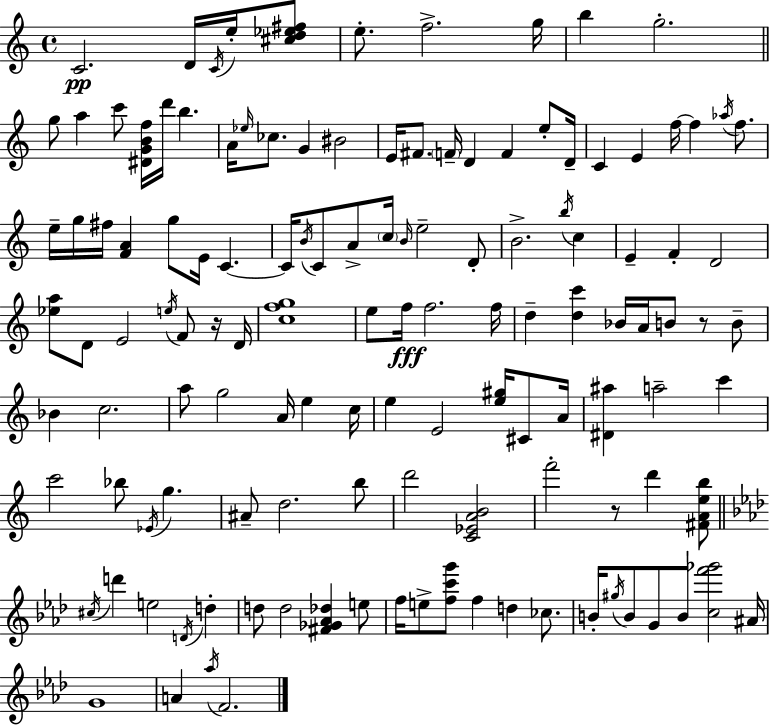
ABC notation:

X:1
T:
M:C
L:1/8
K:C
!pp!C6 D/2 {/C/2} .e/2 [^cd_e^f] | .e3/2 !accent!f6 g/2 | b2 .g6 ||
K:C
g a2 c' [^DGBf]/2 =d'/2 b3 | A/2 {_e/2} _c3/2 G2 ^B4 | E/2 ^F3/2 !tenuto!=F/2 D2 =F2 .e !tenuto!D/2 | C2 E2 f/2- f2 {/_a/2} f3/2 |
!tenuto!e/2 g/2 ^f/2 [=FA]2 g E/2 C3- | C/2 {/B/2} C !accent!A c/2 {B/2} !tenuto!e4 .D | !accent!B6 {/b/2} c2 | !tenuto!E2 .F2 D4 |
[_ea] D =E4 {/=e/2} F z/2 D/2 | [cfg]8 | e !fff!f/2 f6 f/2 | !tenuto!d2 [dc']2 _B/2 A/2 =B z !tenuto!=B |
_B2 c6 | a g4 A/2 e2 c/2 | e2 E4 [e^g]/2 ^C A/2 | [^D^a]2 !tenuto!=a4 c'2 |
c'4 _b {/_E/2} g3 | !tenuto!^A d6 b | d'4 [C_EAB]4 | .f'4 z d'2 [^FAeb] ||
K:Fm
{/^c/2} =d'2 =e4 {/=D/2} .=d2 | =d =d4 [^F_GA_d]2 =e | f/2 !accent!=e [fc'g'] f2 =d2 _c3/2 | .=B/2 {/^g/2} =B =G =B [cf'_g']4 ^A/2 |
G8 | =A2 {/_a/2} F6 |]